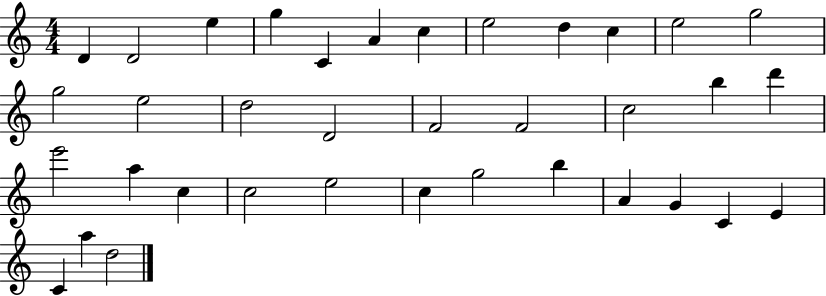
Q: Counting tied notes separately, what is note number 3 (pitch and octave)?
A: E5